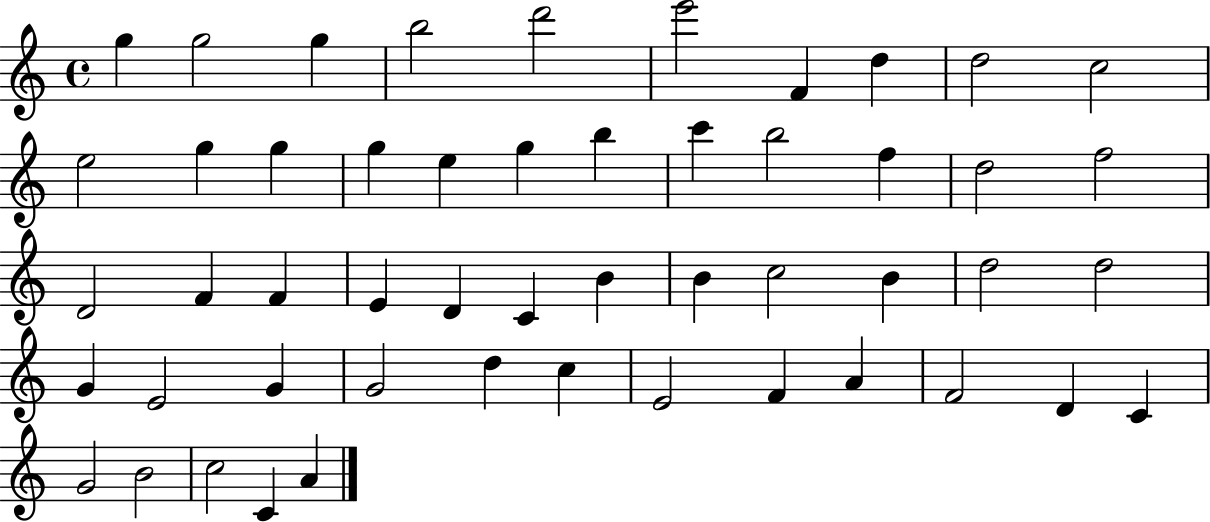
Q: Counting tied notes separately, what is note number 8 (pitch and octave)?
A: D5